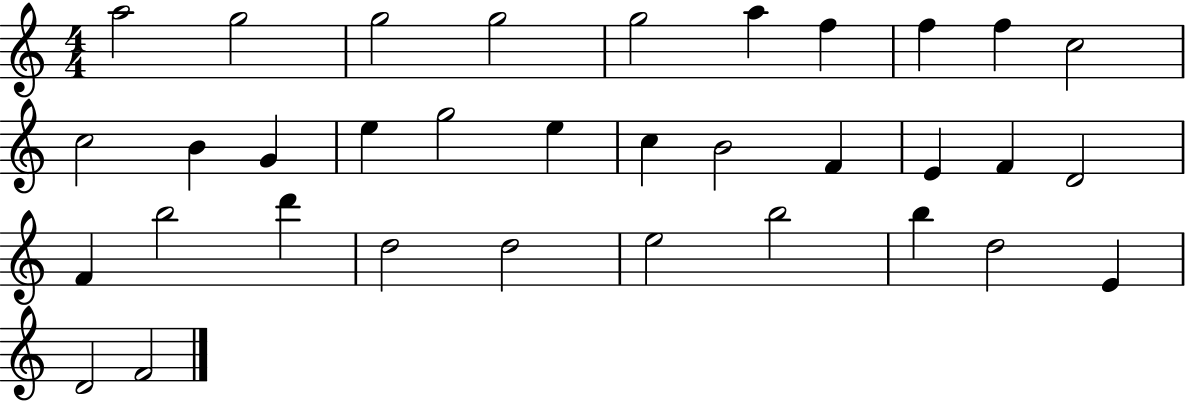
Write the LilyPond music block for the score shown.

{
  \clef treble
  \numericTimeSignature
  \time 4/4
  \key c \major
  a''2 g''2 | g''2 g''2 | g''2 a''4 f''4 | f''4 f''4 c''2 | \break c''2 b'4 g'4 | e''4 g''2 e''4 | c''4 b'2 f'4 | e'4 f'4 d'2 | \break f'4 b''2 d'''4 | d''2 d''2 | e''2 b''2 | b''4 d''2 e'4 | \break d'2 f'2 | \bar "|."
}